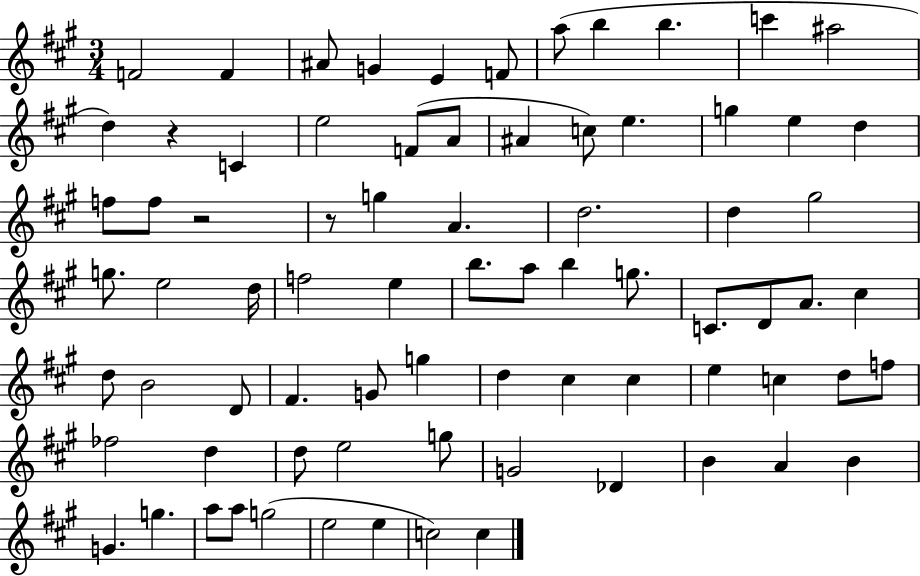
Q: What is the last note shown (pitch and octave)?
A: C5